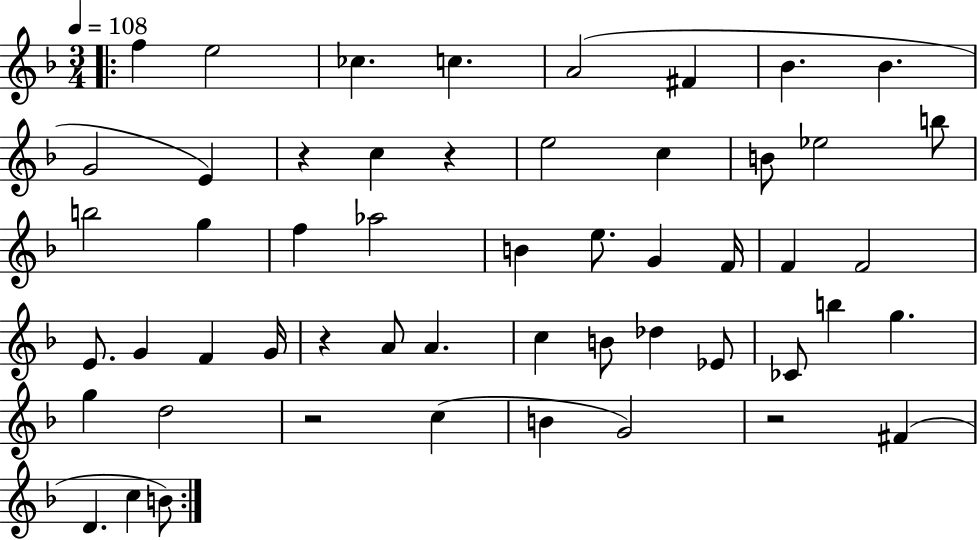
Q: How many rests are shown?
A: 5